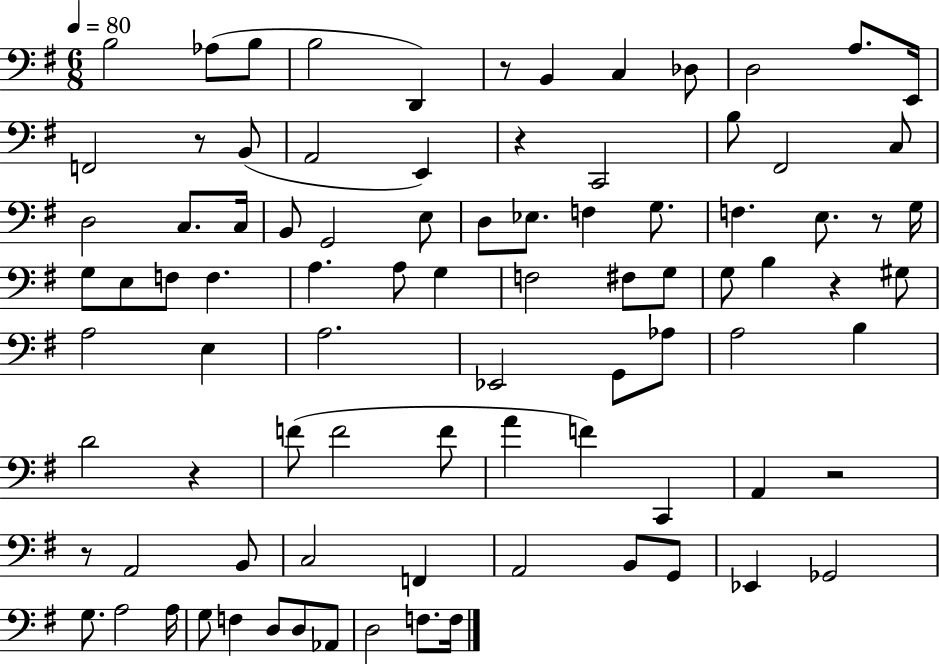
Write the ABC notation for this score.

X:1
T:
M:6/8
L:1/8
Q:1/4=80
K:G clef=bass
B,4 (_A, B, | B,4 D,,2) | z B,,2 C,2 _D, | D,4 A,3/2 E,,/2 |
=F,,4 z (B,, | A,,4 E,,2) | z2 C,,4 | B, F,,4 C, |
D,4 C,3/2 C,/2 | B,, G,,4 E, | D, _E,3/2 =F,2 G,3/2 | =F,3 E,3/2 z G,/2 |
G, E, =F, =F,3 | A,3 A, G,2 | =F,4 ^F, G, | G, B,2 z2 ^G, |
A,4 E,2 | A,6 | _E,,4 G,, _A, | A,4 B,2 |
D4 z2 | (=F =F4 =F | A2 =F2) C,,2 | A,,2 z4 |
z A,,4 B,, | C,4 =F,,2 | A,,4 B,, G,, | _E,,2 _G,,4 |
G,3/2 A,4 A,/2 | G, =F,2 D, D, _A,, | D,4 =F,3/2 =F,/2 |]